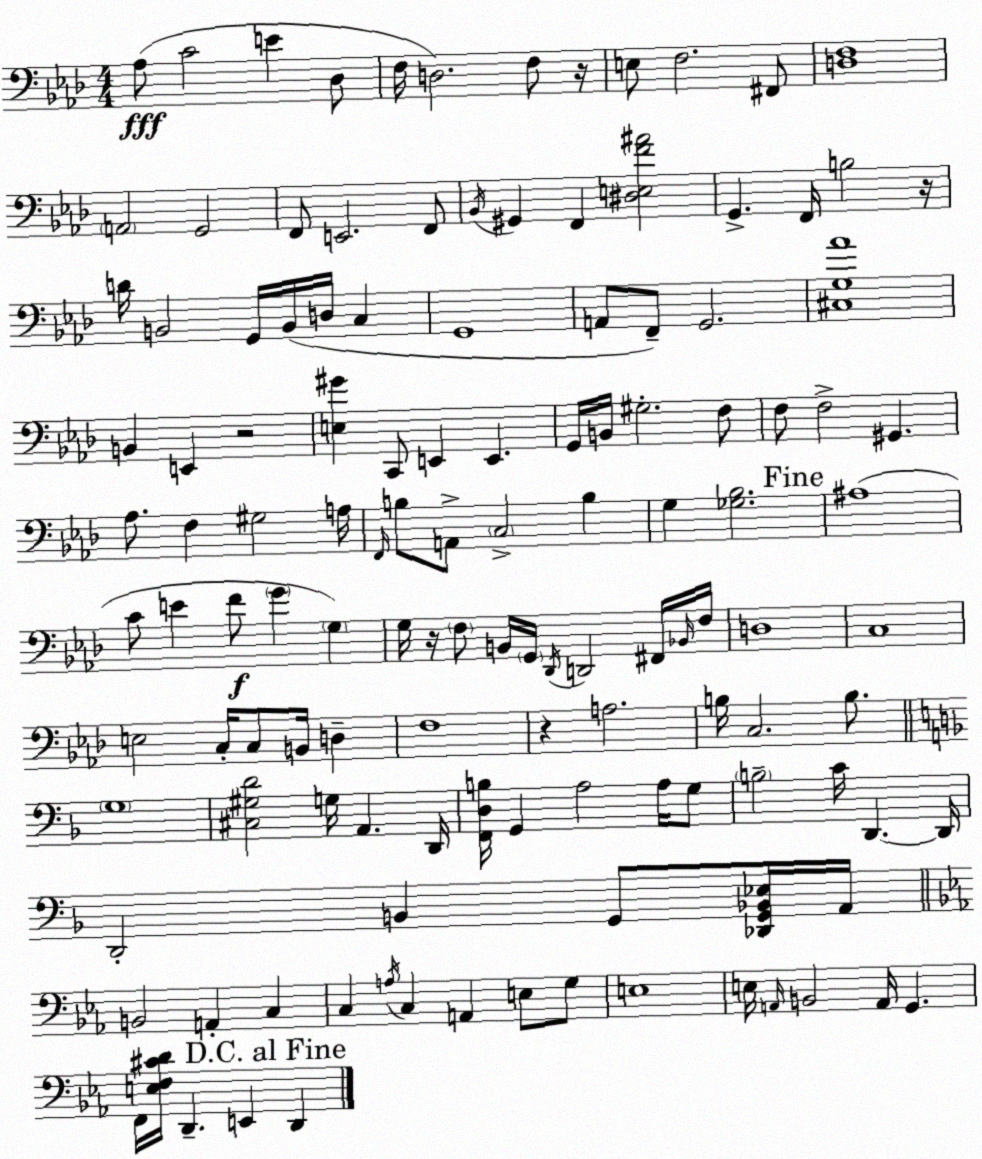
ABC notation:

X:1
T:
M:4/4
L:1/8
K:Ab clef=bass
(!fff!A, C4 =E2 D, | F,/2 =D,6) F, z/2 | =E, F,6 ^F,, | [=D,F,]8 |
=A,,4 G,,4 | F,, =E,,6 F,, | {/B,,/2} ^G,,2 F,,2 [^D,=E,F^A]4 | !accent!G,,3 F,,/2 =B,4 z/2 |
=D/2 =B,,4 G,,/2 (=B,,/2 =D,/2 C,2 | G,,8 | =A,, !tenuto!F,,) G,,6 | [^C,G,A]8 |
=B,,2 =E,,2 z4 | [=E,^G]2 C,, =E,,2 =E,,3 | G,,/2 =B,,/2 .^G,6 F, | F, !accent!F,4 ^G,,3 |
A,3/2 F,2 ^G,4 =A,/2 | {F,,/2} =B, !accent!=A,, !accent!C,4 =B,2 | G,2 [_G,B,]6 "^Fine"| (^A,8 |
C =E2 !f!F G2 G,2) | G,/2 z/2 F, =B,,/2 G,,/2 {/D,,/2} =D,,4 ^F,,/2 {_B,,/2} =F,/2 | =D,8 | C,8 |
=E,4 .C,/2 C, =B,,/2 !tenuto!=D,2 | F,8 | z2 =A,6 | =B,/2 C,6 =B,3/2 ||
K:F clef=bass
G,8 | [^C,^G,D]4 =G,/2 A,,3 D,,/2 | [F,,D,=B,]/2 G,,2 A,4 A,/2 G, | !tenuto!=B,4 C/2 D,,3- D,,/2 |
.D,,4 =B,,2 G,, [_D,,G,,_B,,_E,]/2 A,,/2 ||
K:Cm clef=bass
=B,,4 .=A,,2 C,2 | C,2 {/=A,/2} C,2 =A,,2 =E, G, | =E,8 | =E,/2 {=A,,/2} =B,,4 =A,,/2 G,,3 |
F,,/2 [=E,F,^CD]/2 !tenuto!D,,3 =E,,2 D,,2 "^D.C. al Fine"|]